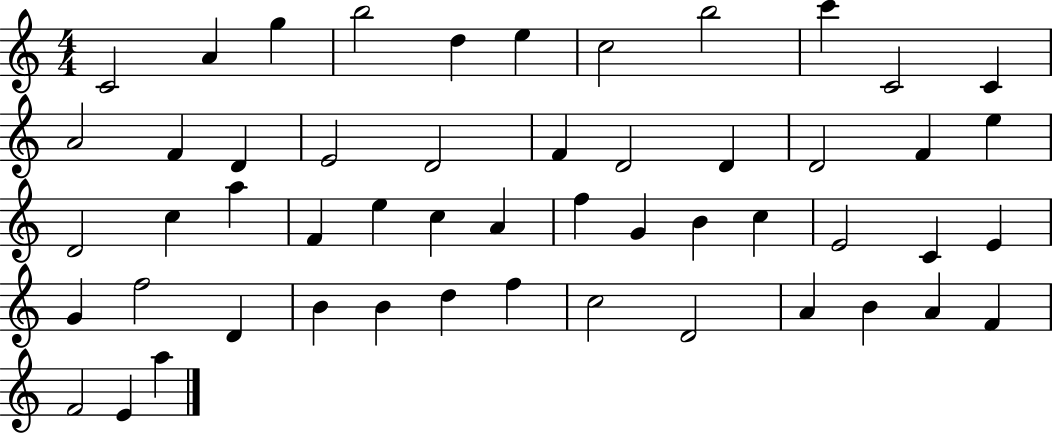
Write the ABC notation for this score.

X:1
T:
M:4/4
L:1/8
K:C
C4 A2 g2 | b4 d2 e2 | c4 b4 | c'2 C4 C2 |
A4 F2 D2 | E4 D4 | F2 D4 D2 | D4 F2 e2 |
D4 c2 a2 | F2 e2 c2 A2 | f2 G2 B2 c2 | E4 C2 E2 |
G2 f4 D2 | B2 B2 d2 f2 | c4 D4 | A2 B2 A2 F2 |
F4 E2 a2 |]